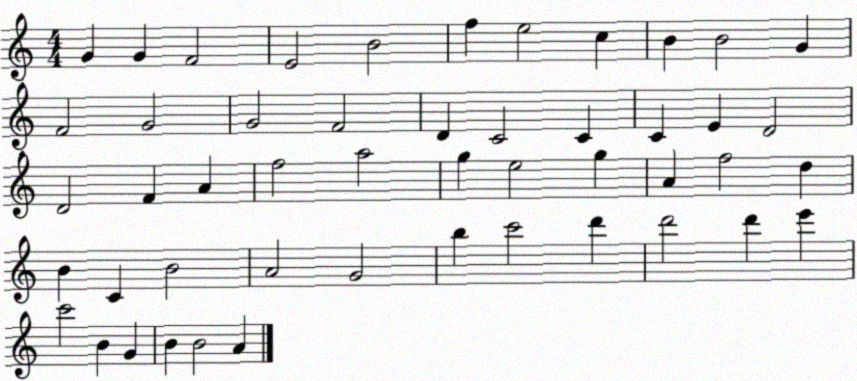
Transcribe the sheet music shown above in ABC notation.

X:1
T:
M:4/4
L:1/8
K:C
G2 G2 F4 | E4 B4 | f2 e4 c2 | B2 B4 G2 |
F4 G4 | G4 F4 | D2 C4 C2 | C2 E2 D4 |
D4 F2 A2 | f4 a4 | g2 e4 g2 | A2 f4 d2 |
B2 C2 B4 | A4 G4 | b2 c'4 d'2 | d'4 d'2 e'2 |
c'4 B2 G2 | B2 B4 A2 |]